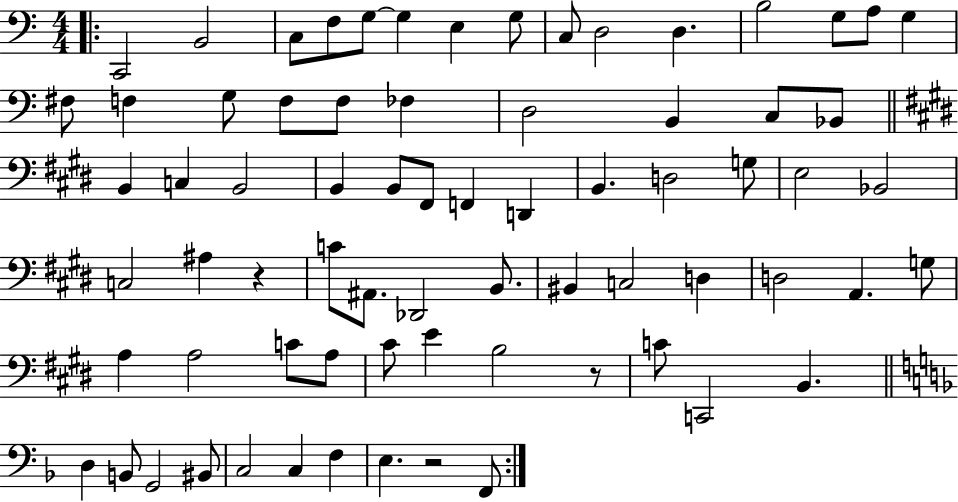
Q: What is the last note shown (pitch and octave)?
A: F2